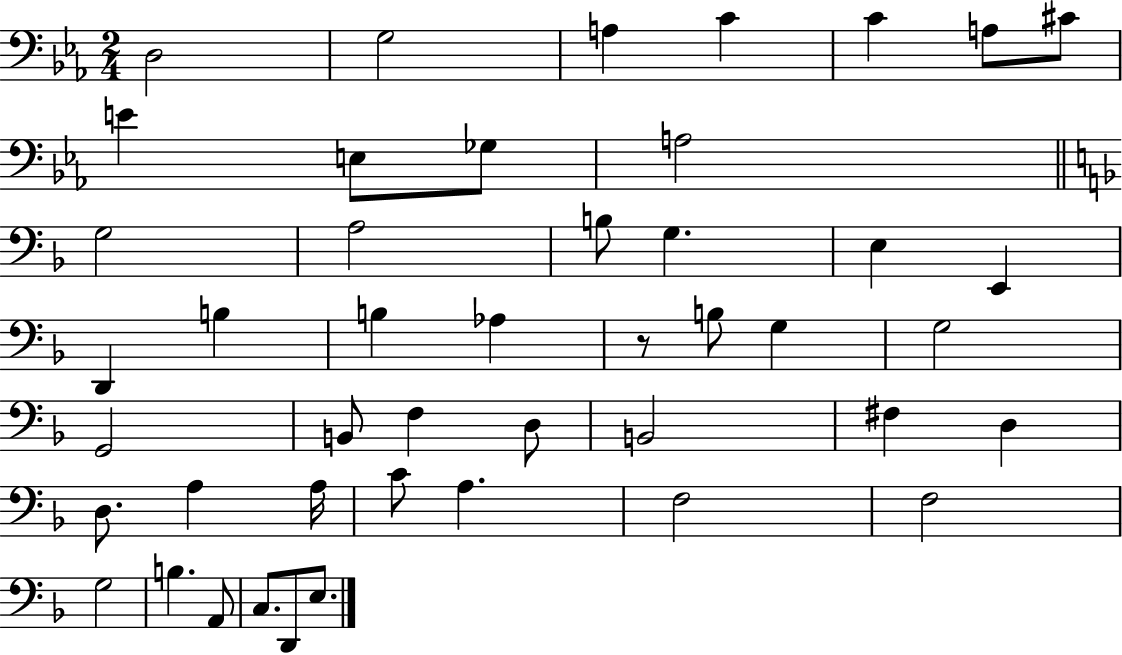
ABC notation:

X:1
T:
M:2/4
L:1/8
K:Eb clef=bass
D,4 | G,4 | =A,2 C2 | C2 =A, ^C |
=E2 =E, _G, | =A,4 ||
K:F clef=bass
G,4 | A,4 | =B, G,3 | E,2 E,,2 |
D,,2 =B,2 | =B,2 _A,2 | z =B, G,2 | G,4 |
G,,4 | =B,, F,2 D, | =B,,4 | ^F,2 D,2 |
D,3/2 A,2 A,/2 | C A,3 | F,4 | F,4 |
G,4 | =B,3 A,, | C,3/2 D,, E,3/2 |]